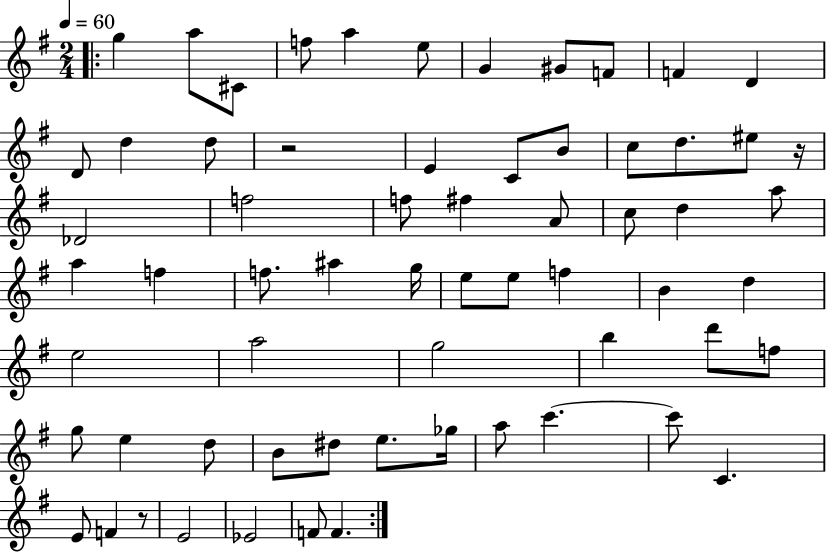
G5/q A5/e C#4/e F5/e A5/q E5/e G4/q G#4/e F4/e F4/q D4/q D4/e D5/q D5/e R/h E4/q C4/e B4/e C5/e D5/e. E#5/e R/s Db4/h F5/h F5/e F#5/q A4/e C5/e D5/q A5/e A5/q F5/q F5/e. A#5/q G5/s E5/e E5/e F5/q B4/q D5/q E5/h A5/h G5/h B5/q D6/e F5/e G5/e E5/q D5/e B4/e D#5/e E5/e. Gb5/s A5/e C6/q. C6/e C4/q. E4/e F4/q R/e E4/h Eb4/h F4/e F4/q.